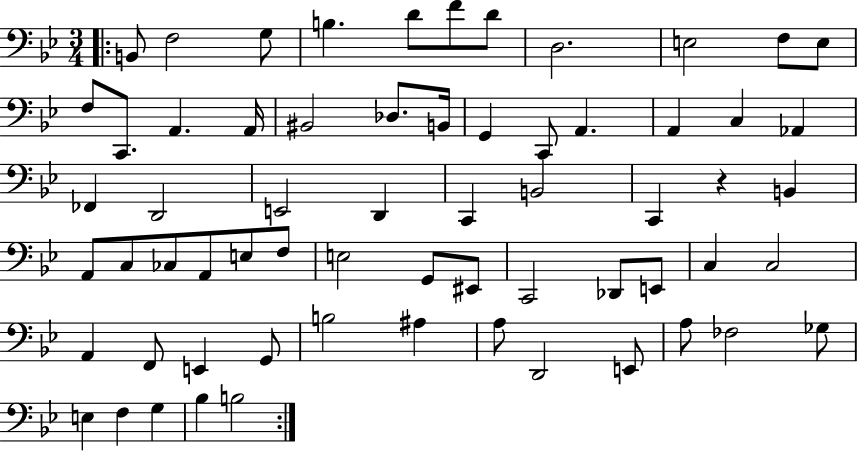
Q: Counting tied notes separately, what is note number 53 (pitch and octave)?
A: A3